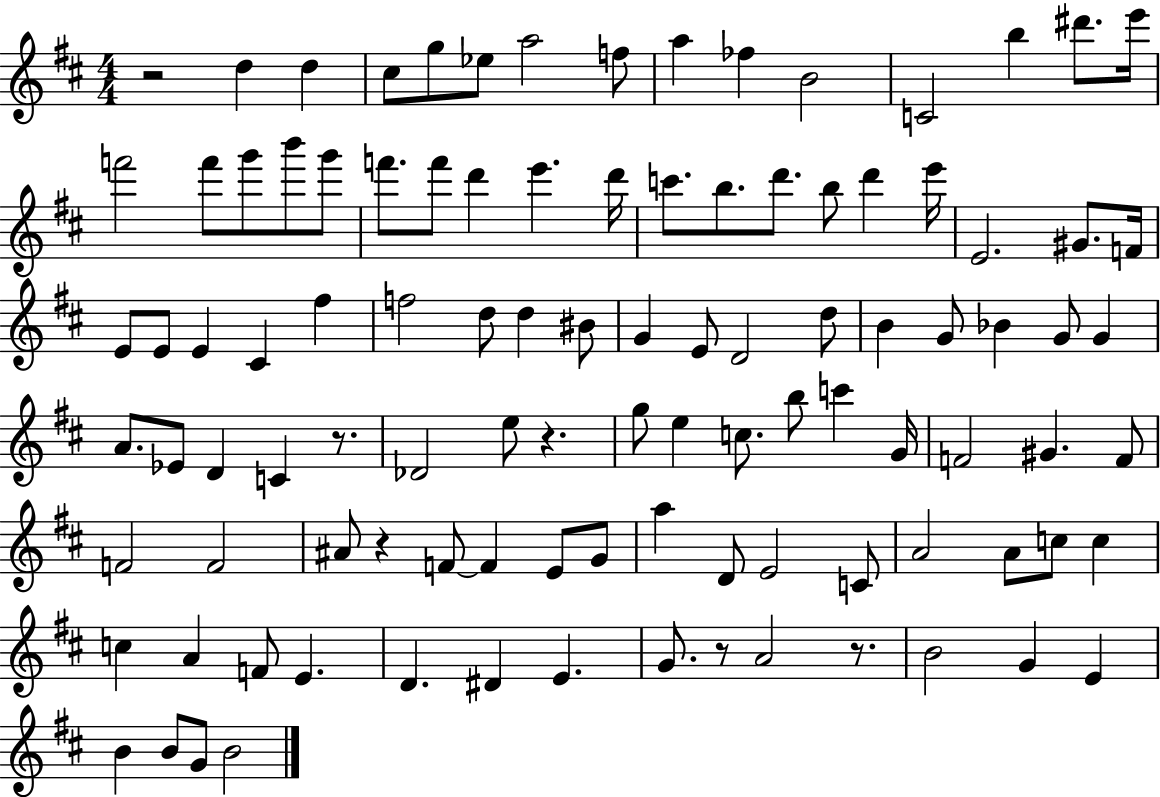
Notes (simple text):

R/h D5/q D5/q C#5/e G5/e Eb5/e A5/h F5/e A5/q Fb5/q B4/h C4/h B5/q D#6/e. E6/s F6/h F6/e G6/e B6/e G6/e F6/e. F6/e D6/q E6/q. D6/s C6/e. B5/e. D6/e. B5/e D6/q E6/s E4/h. G#4/e. F4/s E4/e E4/e E4/q C#4/q F#5/q F5/h D5/e D5/q B#4/e G4/q E4/e D4/h D5/e B4/q G4/e Bb4/q G4/e G4/q A4/e. Eb4/e D4/q C4/q R/e. Db4/h E5/e R/q. G5/e E5/q C5/e. B5/e C6/q G4/s F4/h G#4/q. F4/e F4/h F4/h A#4/e R/q F4/e F4/q E4/e G4/e A5/q D4/e E4/h C4/e A4/h A4/e C5/e C5/q C5/q A4/q F4/e E4/q. D4/q. D#4/q E4/q. G4/e. R/e A4/h R/e. B4/h G4/q E4/q B4/q B4/e G4/e B4/h